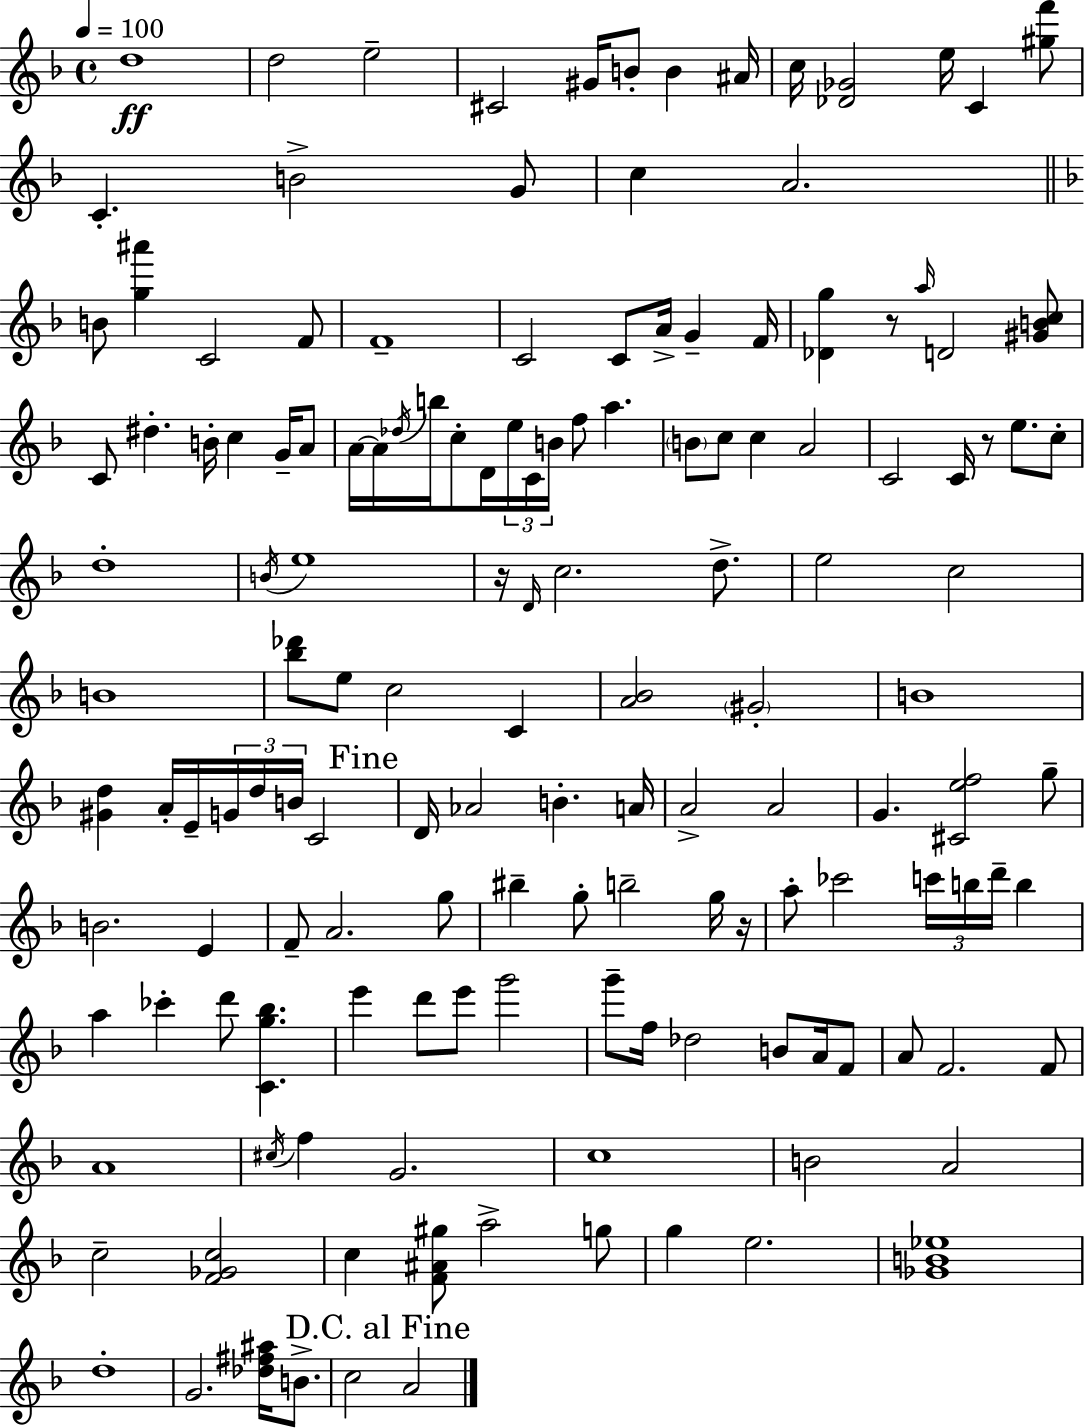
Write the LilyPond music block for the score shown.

{
  \clef treble
  \time 4/4
  \defaultTimeSignature
  \key d \minor
  \tempo 4 = 100
  d''1\ff | d''2 e''2-- | cis'2 gis'16 b'8-. b'4 ais'16 | c''16 <des' ges'>2 e''16 c'4 <gis'' f'''>8 | \break c'4.-. b'2-> g'8 | c''4 a'2. | \bar "||" \break \key f \major b'8 <g'' ais'''>4 c'2 f'8 | f'1-- | c'2 c'8 a'16-> g'4-- f'16 | <des' g''>4 r8 \grace { a''16 } d'2 <gis' b' c''>8 | \break c'8 dis''4.-. b'16-. c''4 g'16-- a'8 | a'16~ a'16 \acciaccatura { des''16 } b''16 c''8-. d'16 \tuplet 3/2 { e''16 c'16 b'16 } f''8 a''4. | \parenthesize b'8 c''8 c''4 a'2 | c'2 c'16 r8 e''8. c''8-. | \break d''1-. | \acciaccatura { b'16 } e''1 | r16 \grace { d'16 } c''2. d''8.-> | e''2 c''2 | \break b'1 | <bes'' des'''>8 e''8 c''2 c'4 | <a' bes'>2 \parenthesize gis'2-. | b'1 | \break <gis' d''>4 a'16-. e'16-- \tuplet 3/2 { g'16 d''16 b'16 } c'2 | \once \override Score.RehearsalMark.break-visibility = #begin-of-line-invisible \once \override Score.RehearsalMark.self-alignment-X = #RIGHT \mark "Fine" d'16 aes'2 b'4.-. a'16 | a'2-> a'2 | g'4. <cis' e'' f''>2 g''8-- | \break b'2. e'4 | f'8-- a'2. g''8 | bis''4-- g''8-. b''2-- g''16 r16 | a''8-. ces'''2 \tuplet 3/2 { c'''16 b''16 d'''16-- } b''4 | \break a''4 ces'''4-. d'''8 <c' g'' bes''>4. | e'''4 d'''8 e'''8 g'''2 | g'''8-- f''16 des''2 b'8 a'16 f'8 | a'8 f'2. f'8 | \break a'1 | \acciaccatura { cis''16 } f''4 g'2. | c''1 | b'2 a'2 | \break c''2-- <f' ges' c''>2 | c''4 <f' ais' gis''>8 a''2-> g''8 | g''4 e''2. | <ges' b' ees''>1 | \break d''1-. | g'2. <des'' fis'' ais''>16 b'8.-> | c''2 a'2 | \once \override Score.RehearsalMark.break-visibility = #begin-of-line-invisible \once \override Score.RehearsalMark.self-alignment-X = #RIGHT \mark "D.C. al Fine" \bar "|."
}